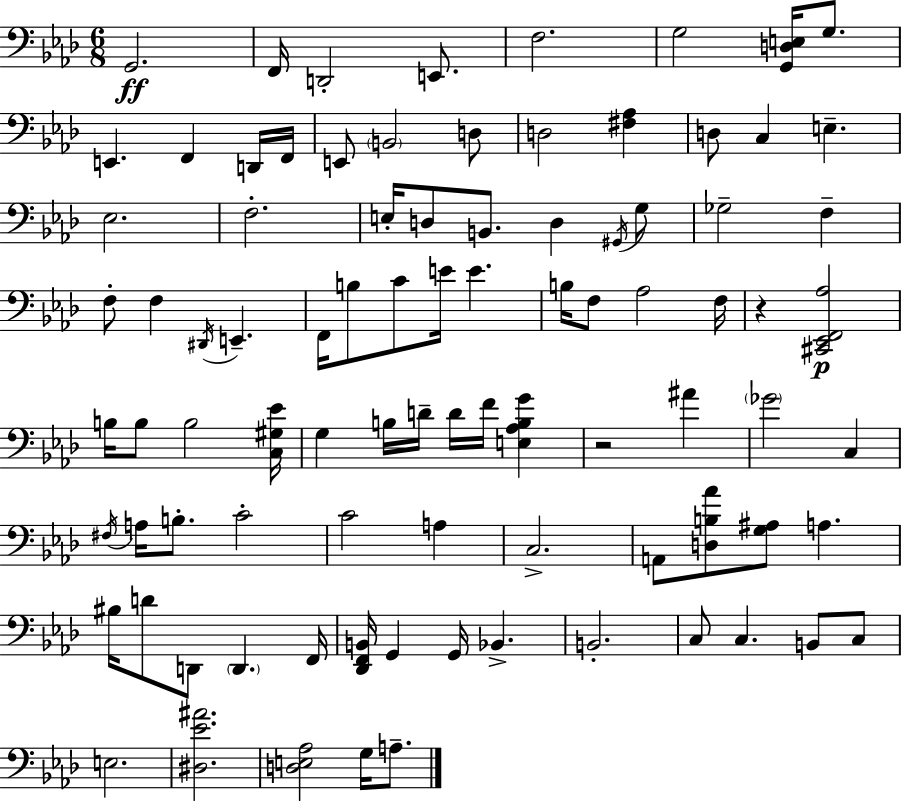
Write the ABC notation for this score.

X:1
T:
M:6/8
L:1/8
K:Fm clef=bass
!ff!G,,6 | F,,/2 .=D,,4 =E,,3/2 | F,6 | G,4 [G,,=D,=E,]/2 G,3/2 |
=E,,3 F,,2 =D,,/2 F,,/2 | =E,, =B,,4 =D, | =D,4 [^F,A,]2 | =D, C,2 !tenuto!=E,3 |
E,6 | .F,6 | .=E,/2 =D, =B,,3/2 =D,2 {/^G,,/2} =G, | !tenuto!_G,4 !tenuto!F,2 |
.F, F,2 {/^D,,/2} !tenuto!=E,,3 | F,,/2 =B, C =E/2 =E3 | =B,/2 F, A,4 F,/2 | z2 !p![^C,,E,,F,,A,]4 |
=B,/2 =B, =B,4 [C,^G,E]/2 | G,2 =B,/2 !tenuto!=D/2 =D/2 F/2 [=E,A,=B,G]2 | z4 ^A2 | _G4 C,2 |
{/^F,/2} =A,/2 .=B,3/2 .C4 | C4 =A,2 | !accent!C,6 | =A,, [=D,=B,_A] [G,^A,] =A,3 |
^B,/2 =D =D,, =D,,3 F,,/2 | [D,,F,,=B,,]/2 G,,2 G,,/2 !accent!_B,,3 | .=B,,6 | C, C,3 =B,, C, |
=E,6 | [^D,E^A]6 | [=D,=E,A,]4 G,/2 !tenuto!=A,3/2 |]